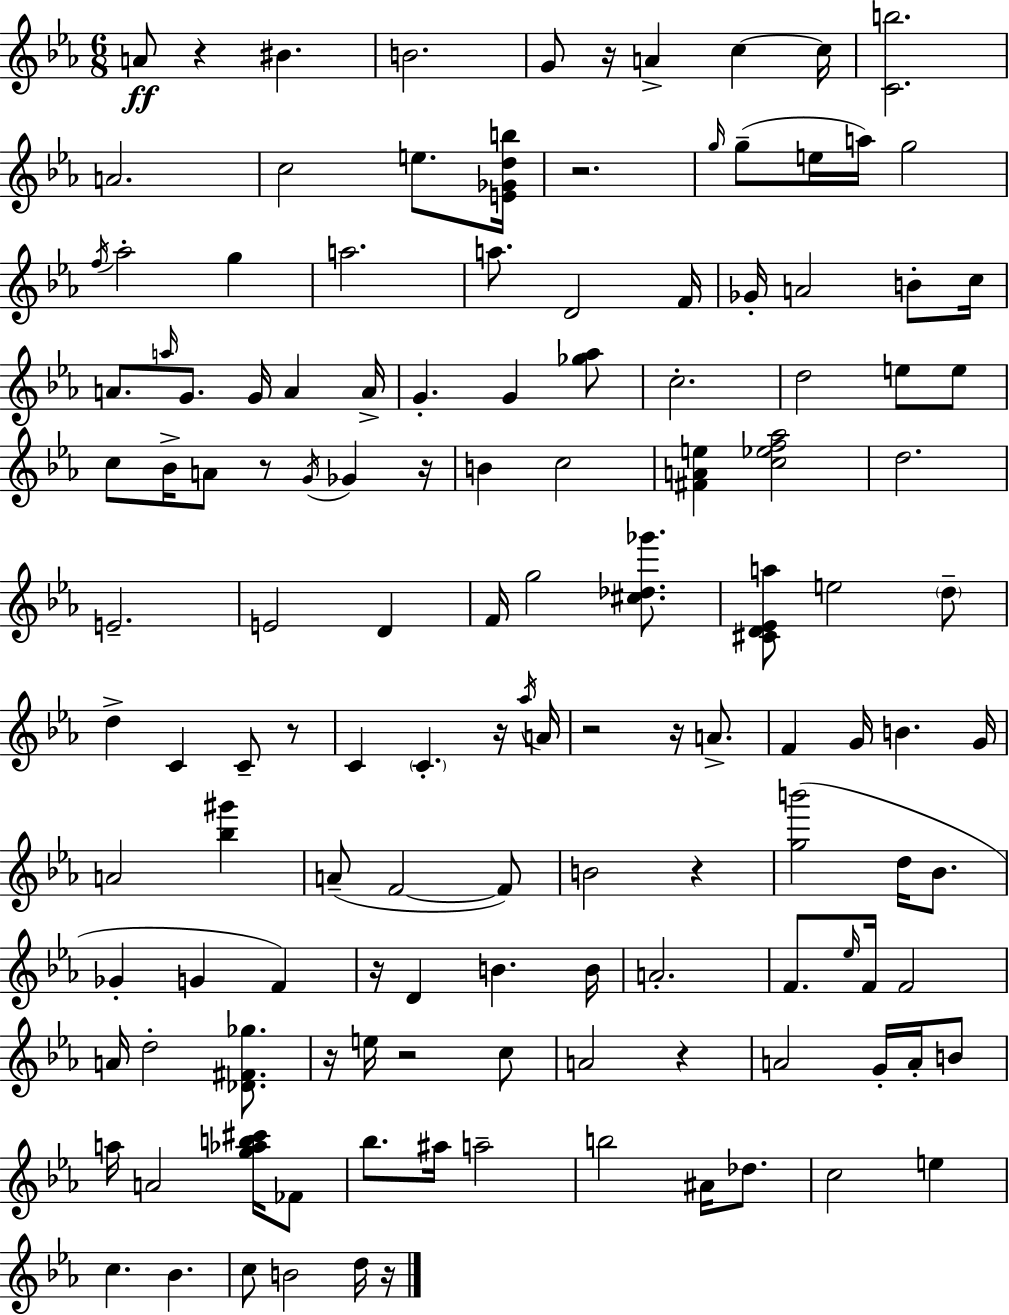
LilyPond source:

{
  \clef treble
  \numericTimeSignature
  \time 6/8
  \key ees \major
  a'8\ff r4 bis'4. | b'2. | g'8 r16 a'4-> c''4~ c''16 | <c' b''>2. | \break a'2. | c''2 e''8. <e' ges' d'' b''>16 | r2. | \grace { g''16 } g''8--( e''16 a''16) g''2 | \break \acciaccatura { f''16 } aes''2-. g''4 | a''2. | a''8. d'2 f'16 | ges'16-. a'2 b'8-. c''16 | \break a'8. \grace { a''16 } g'8. g'16 a'4 a'16-> | g'4.-. g'4 <ges'' aes''>8 | c''2.-. | d''2 e''8 e''8 | \break c''8 bes'16-> a'8 r8 \acciaccatura { g'16 } ges'4 r16 | b'4 c''2 | <fis' a' e''>4 <c'' ees'' f'' aes''>2 | d''2. | \break e'2.-- | e'2 d'4 | f'16 g''2 <cis'' des'' ges'''>8. | <cis' d' ees' a''>8 e''2 \parenthesize d''8-- | \break d''4-> c'4 c'8-- r8 | c'4 \parenthesize c'4.-. r16 \acciaccatura { aes''16 } a'16 | r2 r16 a'8.-> | f'4 g'16 b'4. g'16 | \break a'2 <bes'' gis'''>4 | a'8--( f'2~ f'8) | b'2 r4 | <g'' b'''>2( d''16 bes'8. | \break ges'4-. g'4 f'4) | r16 d'4 b'4. b'16 | a'2.-. | f'8. \grace { ees''16 } f'16 f'2 | \break a'16 d''2-. <des' fis' ges''>8. | r16 e''16 r2 c''8 | a'2 r4 | a'2 g'16-. a'16-. b'8 | \break a''16 a'2 <g'' aes'' b'' cis'''>16 fes'8 | bes''8. ais''16 a''2-- | b''2 ais'16 des''8. | c''2 e''4 | \break c''4. bes'4. | c''8 b'2 d''16 r16 | \bar "|."
}